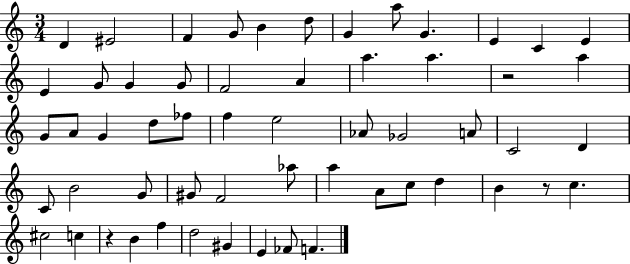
{
  \clef treble
  \numericTimeSignature
  \time 3/4
  \key c \major
  d'4 eis'2 | f'4 g'8 b'4 d''8 | g'4 a''8 g'4. | e'4 c'4 e'4 | \break e'4 g'8 g'4 g'8 | f'2 a'4 | a''4. a''4. | r2 a''4 | \break g'8 a'8 g'4 d''8 fes''8 | f''4 e''2 | aes'8 ges'2 a'8 | c'2 d'4 | \break c'8 b'2 g'8 | gis'8 f'2 aes''8 | a''4 a'8 c''8 d''4 | b'4 r8 c''4. | \break cis''2 c''4 | r4 b'4 f''4 | d''2 gis'4 | e'4 fes'8 f'4. | \break \bar "|."
}